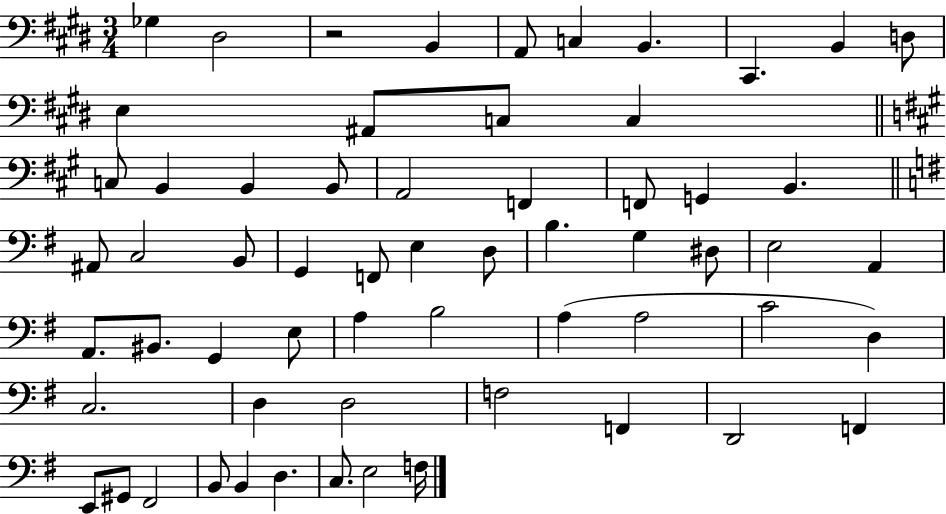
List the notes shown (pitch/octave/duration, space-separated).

Gb3/q D#3/h R/h B2/q A2/e C3/q B2/q. C#2/q. B2/q D3/e E3/q A#2/e C3/e C3/q C3/e B2/q B2/q B2/e A2/h F2/q F2/e G2/q B2/q. A#2/e C3/h B2/e G2/q F2/e E3/q D3/e B3/q. G3/q D#3/e E3/h A2/q A2/e. B#2/e. G2/q E3/e A3/q B3/h A3/q A3/h C4/h D3/q C3/h. D3/q D3/h F3/h F2/q D2/h F2/q E2/e G#2/e F#2/h B2/e B2/q D3/q. C3/e. E3/h F3/s